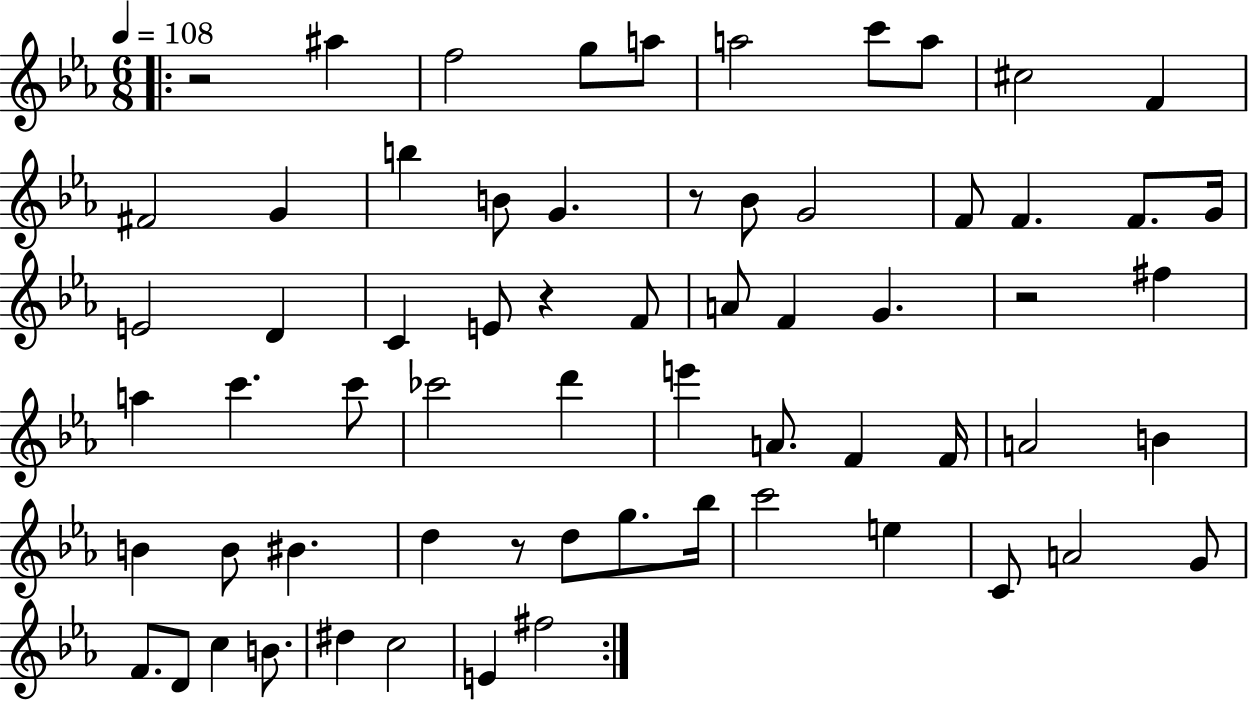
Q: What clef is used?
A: treble